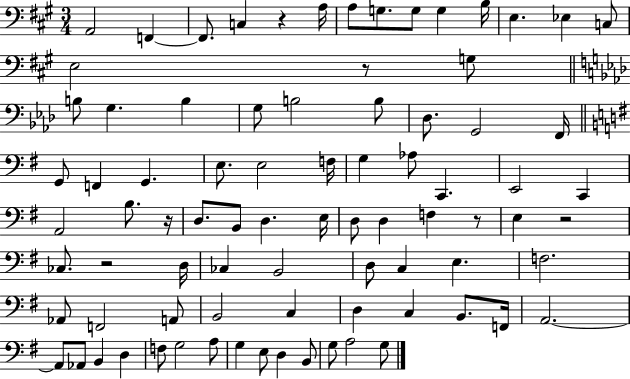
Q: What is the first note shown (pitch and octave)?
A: A2